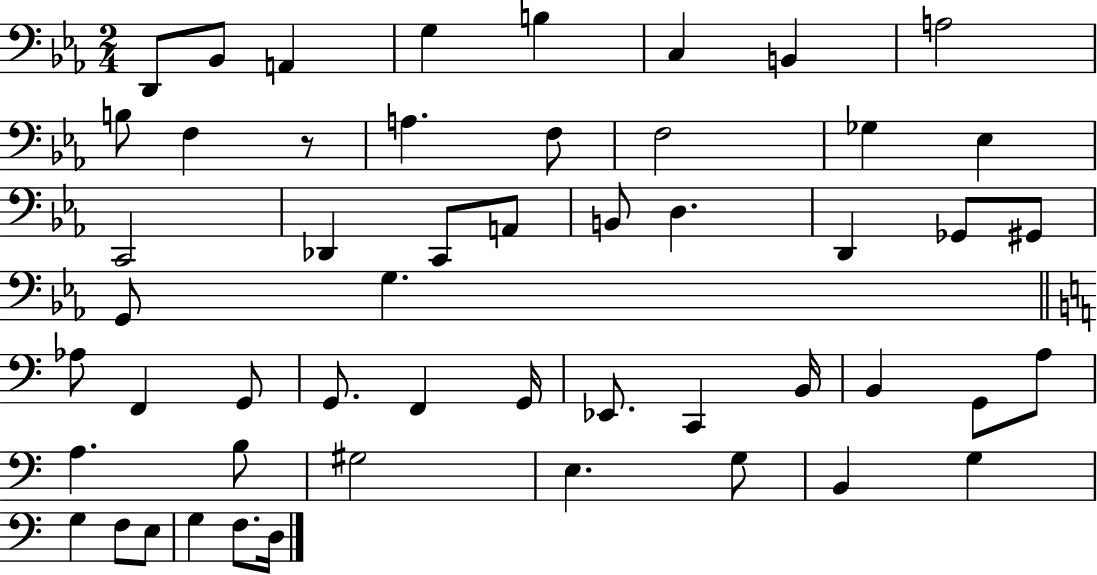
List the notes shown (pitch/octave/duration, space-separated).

D2/e Bb2/e A2/q G3/q B3/q C3/q B2/q A3/h B3/e F3/q R/e A3/q. F3/e F3/h Gb3/q Eb3/q C2/h Db2/q C2/e A2/e B2/e D3/q. D2/q Gb2/e G#2/e G2/e G3/q. Ab3/e F2/q G2/e G2/e. F2/q G2/s Eb2/e. C2/q B2/s B2/q G2/e A3/e A3/q. B3/e G#3/h E3/q. G3/e B2/q G3/q G3/q F3/e E3/e G3/q F3/e. D3/s